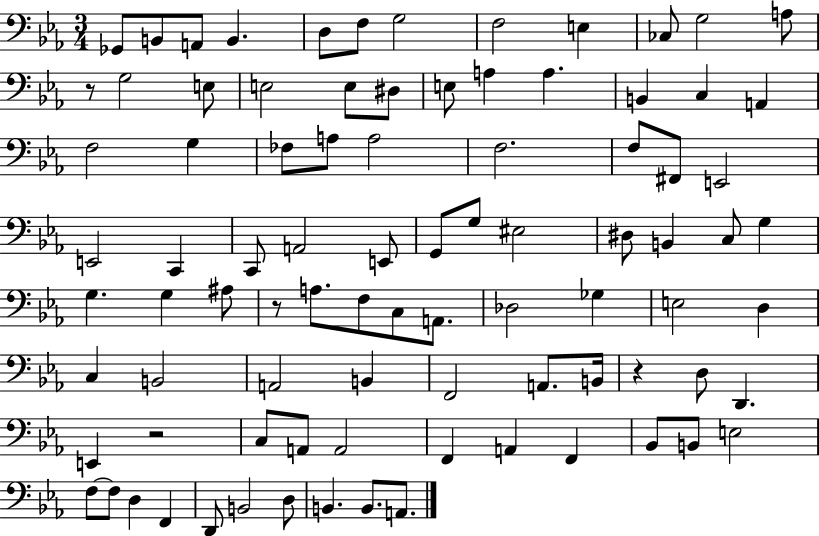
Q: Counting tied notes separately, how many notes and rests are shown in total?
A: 88